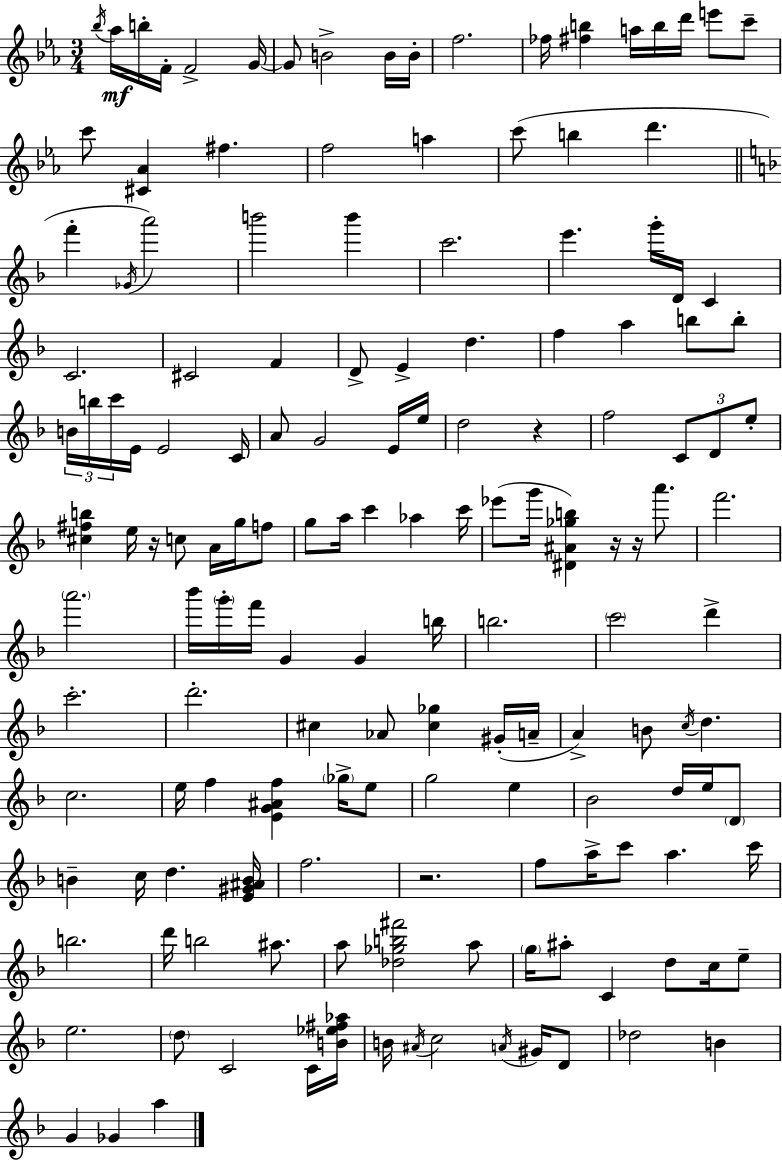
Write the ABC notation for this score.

X:1
T:
M:3/4
L:1/8
K:Eb
{/b/2} !mf!a/2 .=b/2 .F/2 !accent!F4 G/2- | G !accent!=B4 =B/2 .=B/2 | f6 | _f/2 [^f=b]2 =a/2 =b/2 d'/2 =e' !tenuto!c' |
c' [^CA]2 ^f3 | f4 =a2 | (c' =b2 d'3 ||
K:Dm
.f'2 {/_G/2} a'4) | =b'4 =b'2 | c'6 | e'3 .g'/2 D/2 C2 |
C6 | ^C4 F2 | !accent!D !accent!E2 d3 | f2 a2 =b .=b |
(3=B/2 =b/2 c'/2 E/2 E4 C/2 | A G4 E/2 e/2 | d4 z2 | f4 (3C D .e |
[^c^f=b]2 e/2 z/2 =c A/2 g/2 =f | g a/2 c'2 _a2 c'/2 | (_e' g'/2 [^D^A_g=b]2) z/2 z/2 =a'3/2 | f'6 |
a'6 | b'/2 .g'/2 f'/2 G2 G2 =b/2 | =b6 | c'4 !accent!d'2 |
.c'6 | .d'6 | ^c2 _A [^c_g]2 (.^G/2 !tenuto!=A/2 | !accent!A2) =B {/c/2} d3 |
c6 | e/2 f2 [EG^Af]2 !accent!_g/2 e | g4 e2 | B4 d/2 e/2 D |
!tenuto!=B2 c/2 d3 [E^G^A=B]/2 | f6 | z6 | f !accent!a/2 c' a3 c'/2 |
=b6 | d'/2 =b4 ^a3/2 | a [_d_g=b^f']4 a | g/2 .^a C2 d c/2 !tenuto!e |
e6 | d C4 C/2 [=B_e^f_a]/2 | =B/2 {/^A/2} c4 {/=A/2} ^G/2 D | _d4 =B2 |
G2 _G2 a2 |]